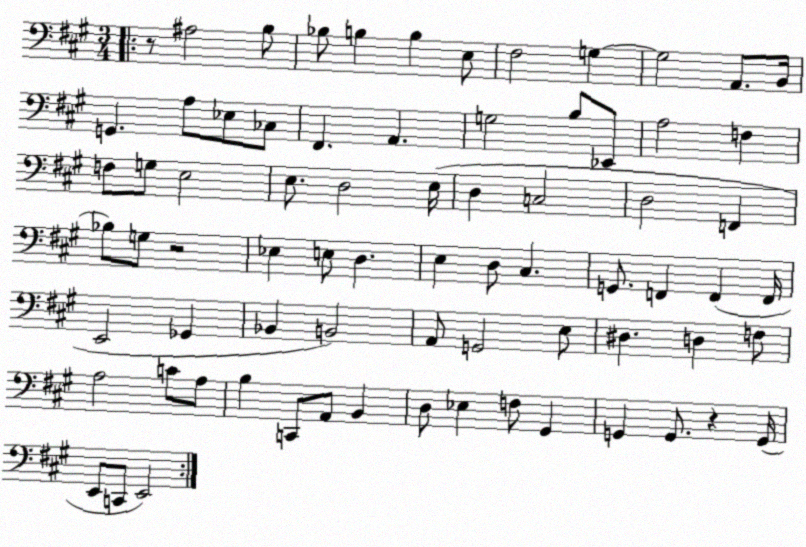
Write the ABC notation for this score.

X:1
T:
M:3/4
L:1/8
K:A clef=bass
|: z ^A,4 B, | _B, =B,2 =B,2 E, | F,4 =G,2- | =G,4 A,,3/2 B,,/2 |
=G,,3 A, _E, _C, | F,,3 A,,3 | =G,4 B, _E,, | A,4 =F,2 |
=F, =G, E,4 | E,3/2 D,4 (E,/2 | D,2 =C,4 | D,4 =F,,2 |
_B,) =G, z4 | _E,2 =E, D,3 | E,2 D, C,3 | =G,,3/2 =F,,2 (=F,,2 =F,,/2 |
E,,4 _G,,2 | _B,,2 =B,,4) | A,, =G,,4 E, | ^D,3 =D,2 =F, |
A,4 =C A, | B,2 =C,, A,, B,,2 | D, _E,2 =F, G,,2 | =G,,2 =G,,3/2 z2 (=G,,/2 |
E,, =C,, E,,4) :|